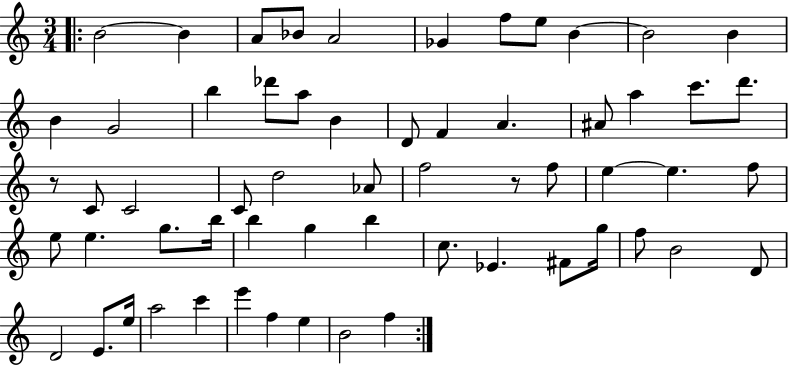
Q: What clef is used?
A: treble